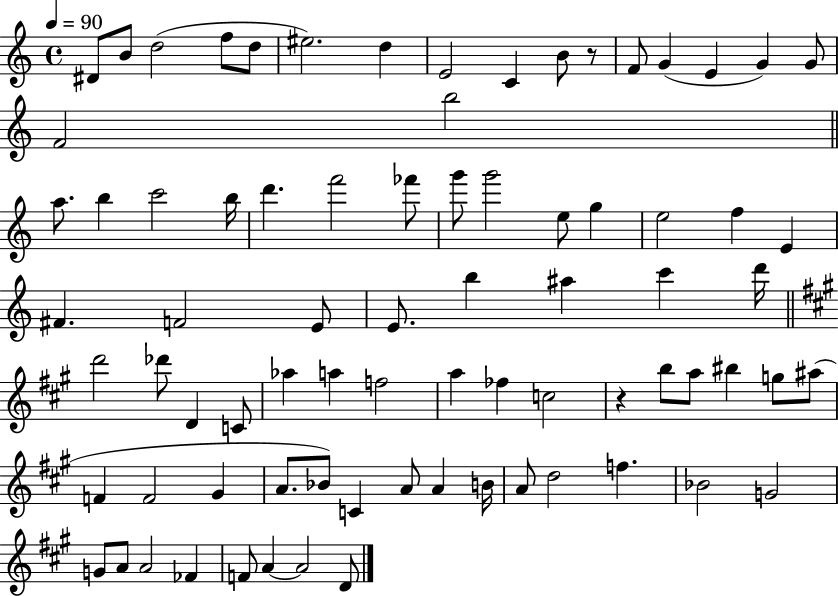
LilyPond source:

{
  \clef treble
  \time 4/4
  \defaultTimeSignature
  \key c \major
  \tempo 4 = 90
  dis'8 b'8 d''2( f''8 d''8 | eis''2.) d''4 | e'2 c'4 b'8 r8 | f'8 g'4( e'4 g'4) g'8 | \break f'2 b''2 | \bar "||" \break \key a \minor a''8. b''4 c'''2 b''16 | d'''4. f'''2 fes'''8 | g'''8 g'''2 e''8 g''4 | e''2 f''4 e'4 | \break fis'4. f'2 e'8 | e'8. b''4 ais''4 c'''4 d'''16 | \bar "||" \break \key a \major d'''2 des'''8 d'4 c'8 | aes''4 a''4 f''2 | a''4 fes''4 c''2 | r4 b''8 a''8 bis''4 g''8 ais''8( | \break f'4 f'2 gis'4 | a'8. bes'8) c'4 a'8 a'4 b'16 | a'8 d''2 f''4. | bes'2 g'2 | \break g'8 a'8 a'2 fes'4 | f'8 a'4~ a'2 d'8 | \bar "|."
}